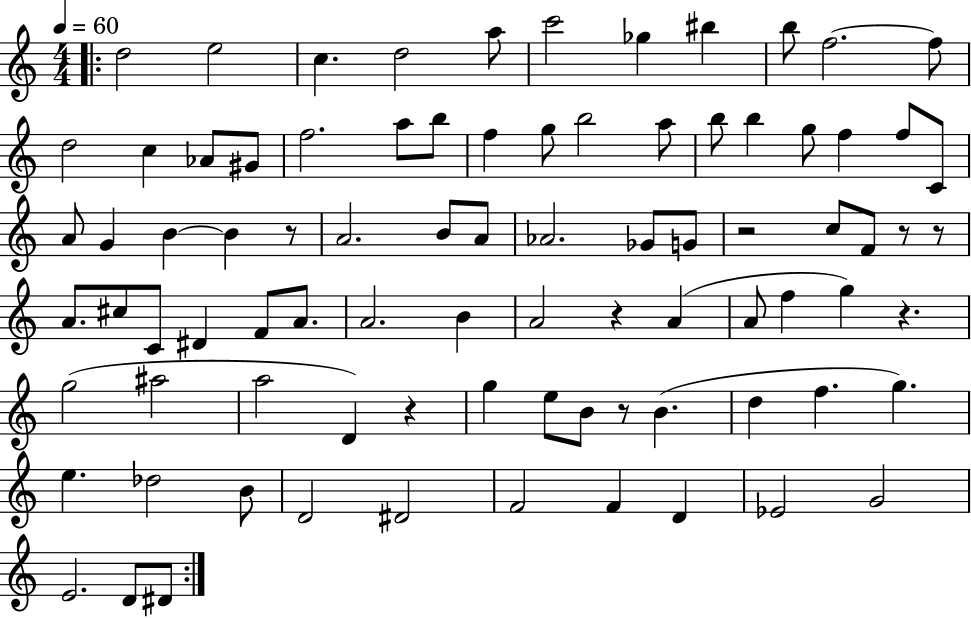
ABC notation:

X:1
T:
M:4/4
L:1/8
Q:1/4=60
K:C
|: d4 e4 | c3 d4 a | c'4 _g2 ^b2 | b f6- f |
d4 c2 _A ^G | f6 a b | f2 g b4 a | b b2 g f2 f C |
A G2 B2- B2 z | A6 B A | _A6 _G =G | z4 c F z z |
A3/2 ^c =C ^D2 F A3/2 | A6 B2 | A4 z2 (A2 | A f2 g2) z3 |
(g4 ^a4 | a4 D2) z2 | g2 e B z (B3 | d2 f3 g3) |
e3 _d4 B | D4 ^D4 | F4 F2 D2 | _E4 G4 |
E6 D ^D :|